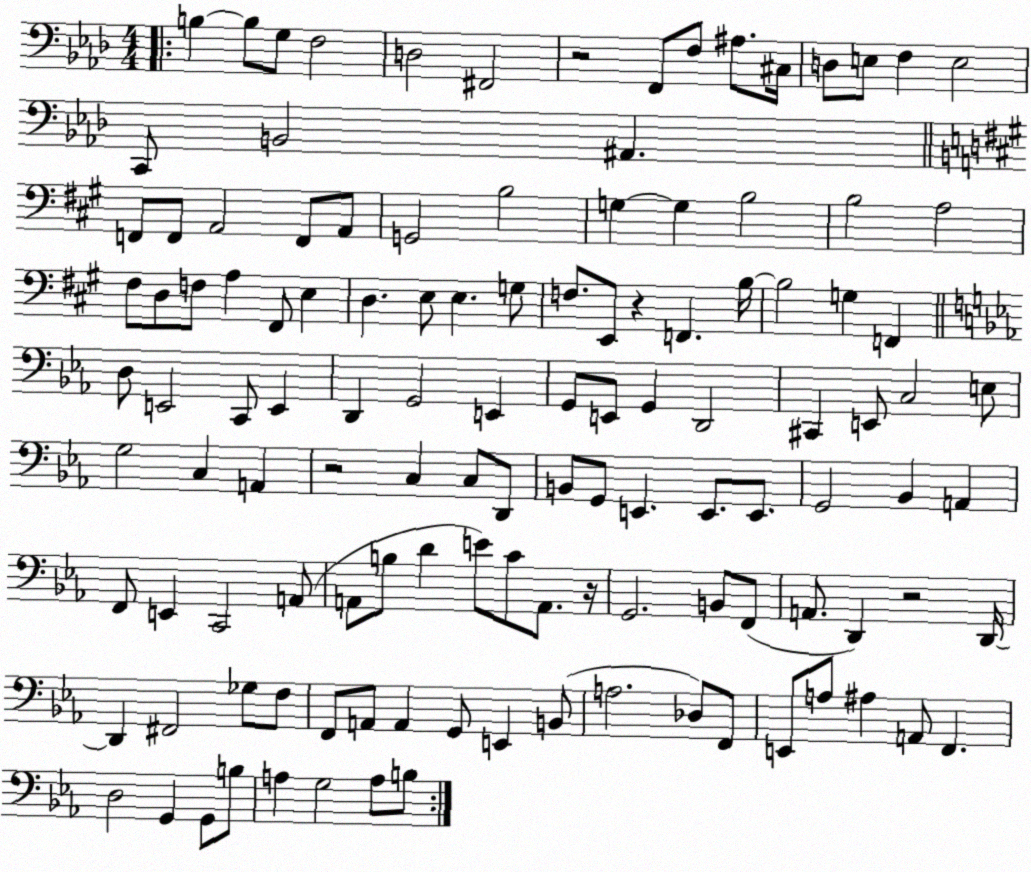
X:1
T:
M:4/4
L:1/8
K:Ab clef=bass
|: =B,2- =B, G, F,4 | =D,4 ^F,,4 | z4 F,, F, ^A,3/2 ^C,/2 | =D, =E, F,2 =E,4 |
C,, =B,,4 ^A,,3 ||
K:A clef=bass
=F,, =F,, A,,4 =F,, A,, | =G,,4 B,4 | =G,2- =G,2 B,4 | B,4 A,4 |
F, D, =F, A,2 ^F,, E,2 | D,3 E, E,3 =G, | =F,3/2 E,, z2 =F,,3 B,/2- | B,4 =G,2 =F,,2 ||
K:Eb clef=bass
D, =E,,4 C,, =E,,2 | D,,2 G,,4 =E,,2 | G,, =E,, G,,2 D,,4 | ^C,,2 =E,, =C,4 =E, |
G,4 C,2 =A,,2 | z4 C,2 C, D,, | =B,, G,, =E,,3 =E,,3/2 =E,,3/2 | G,,4 B,,2 =A,,2 |
F,, =E,,2 C,,4 (=A,, | =A,, =B, D2 =E) C =A,,3/2 z/2 | G,,6 =B,, (F,, | =A,,3/2 D,,2) z4 D,,/2- |
D,,2 ^F,,4 _G, =F, | F,, =A,, =A,,2 G,, =E,,2 (=B,, | =A,6 _D,) F,, | =E,, =A, ^A,2 =A,, F,,3 |
D,4 G,,2 G,, =B, | =A,2 G,4 =A, =B, :|